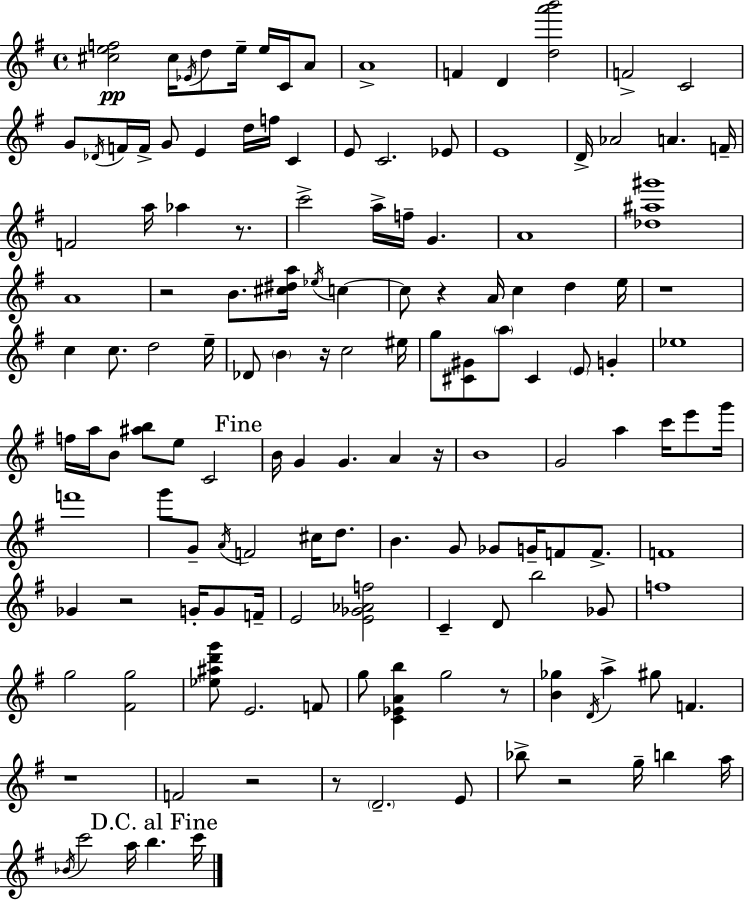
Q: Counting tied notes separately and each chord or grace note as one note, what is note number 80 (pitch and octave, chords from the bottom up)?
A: E6